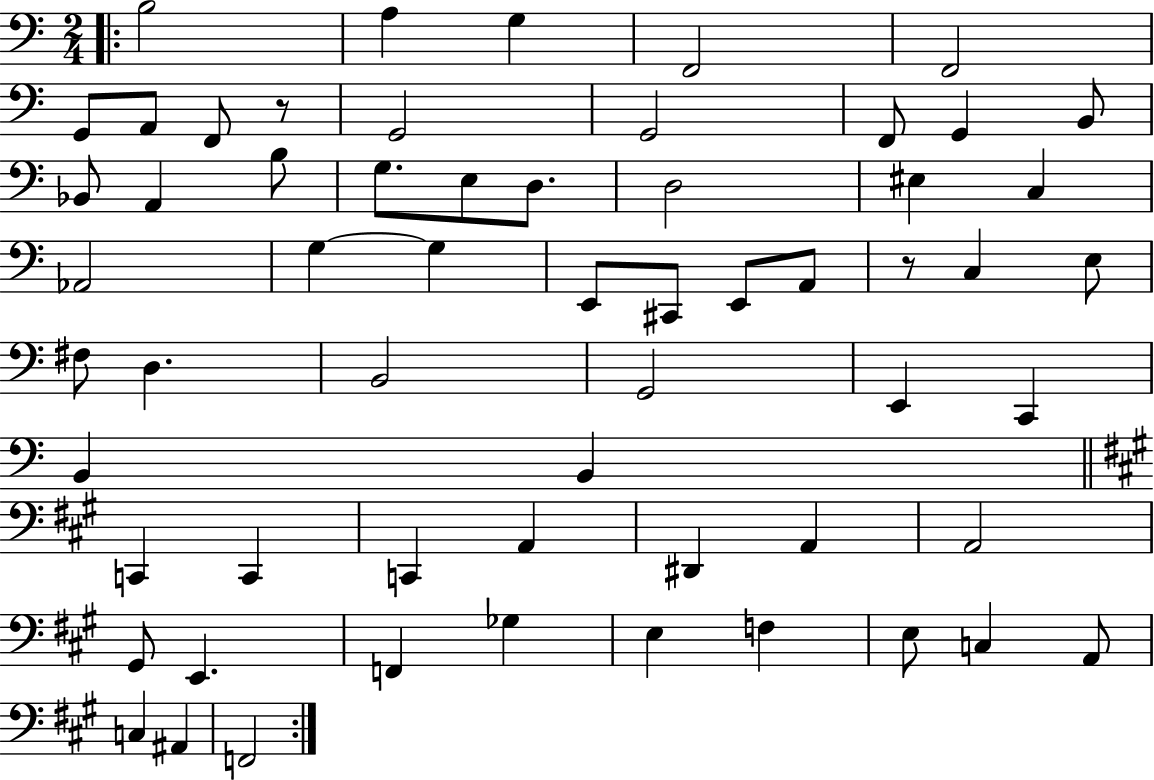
{
  \clef bass
  \numericTimeSignature
  \time 2/4
  \key c \major
  \repeat volta 2 { \bar ".|:" b2 | a4 g4 | f,2 | f,2 | \break g,8 a,8 f,8 r8 | g,2 | g,2 | f,8 g,4 b,8 | \break bes,8 a,4 b8 | g8. e8 d8. | d2 | eis4 c4 | \break aes,2 | g4~ g4 | e,8 cis,8 e,8 a,8 | r8 c4 e8 | \break fis8 d4. | b,2 | g,2 | e,4 c,4 | \break b,4 b,4 | \bar "||" \break \key a \major c,4 c,4 | c,4 a,4 | dis,4 a,4 | a,2 | \break gis,8 e,4. | f,4 ges4 | e4 f4 | e8 c4 a,8 | \break c4 ais,4 | f,2 | }
}